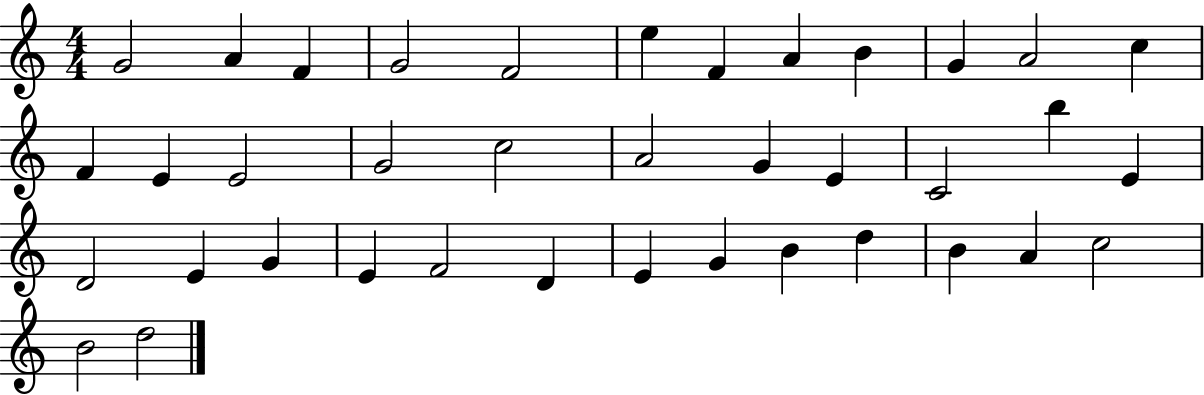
{
  \clef treble
  \numericTimeSignature
  \time 4/4
  \key c \major
  g'2 a'4 f'4 | g'2 f'2 | e''4 f'4 a'4 b'4 | g'4 a'2 c''4 | \break f'4 e'4 e'2 | g'2 c''2 | a'2 g'4 e'4 | c'2 b''4 e'4 | \break d'2 e'4 g'4 | e'4 f'2 d'4 | e'4 g'4 b'4 d''4 | b'4 a'4 c''2 | \break b'2 d''2 | \bar "|."
}